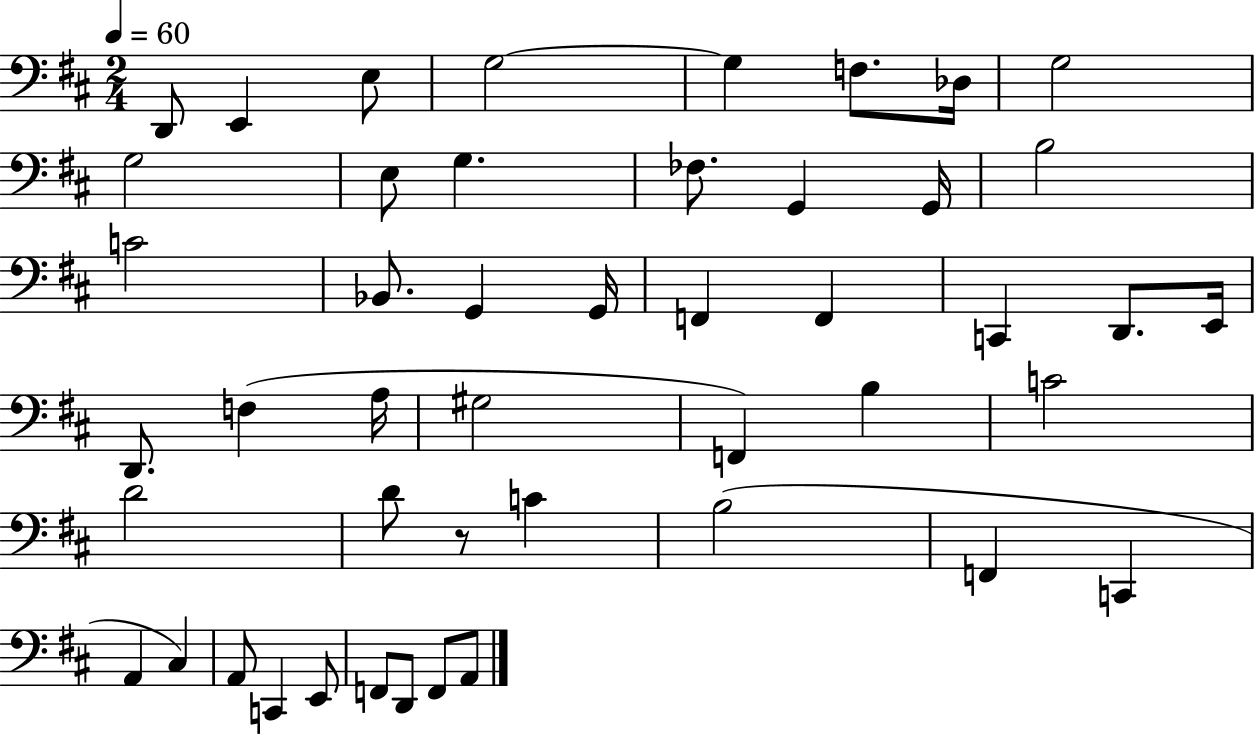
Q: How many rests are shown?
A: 1